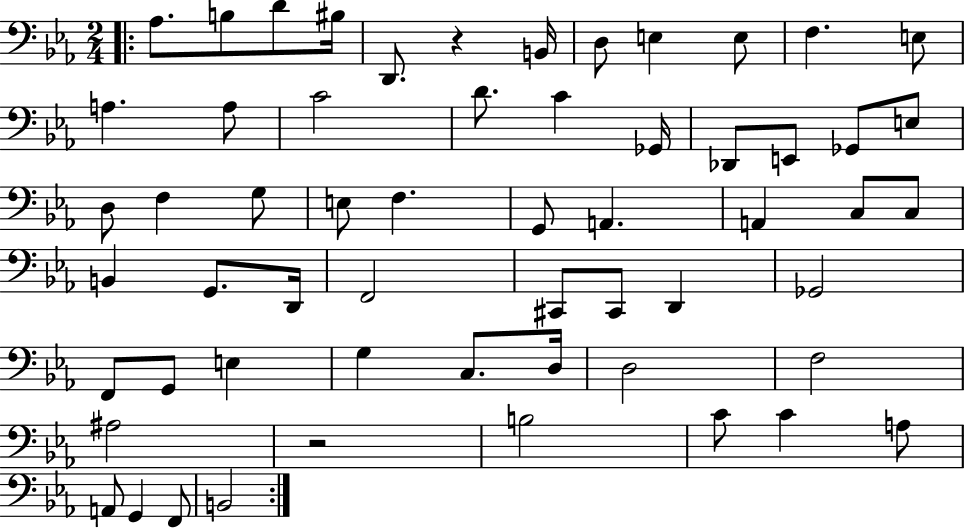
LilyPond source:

{
  \clef bass
  \numericTimeSignature
  \time 2/4
  \key ees \major
  \repeat volta 2 { \bar ".|:" aes8. b8 d'8 bis16 | d,8. r4 b,16 | d8 e4 e8 | f4. e8 | \break a4. a8 | c'2 | d'8. c'4 ges,16 | des,8 e,8 ges,8 e8 | \break d8 f4 g8 | e8 f4. | g,8 a,4. | a,4 c8 c8 | \break b,4 g,8. d,16 | f,2 | cis,8 cis,8 d,4 | ges,2 | \break f,8 g,8 e4 | g4 c8. d16 | d2 | f2 | \break ais2 | r2 | b2 | c'8 c'4 a8 | \break a,8 g,4 f,8 | b,2 | }
}